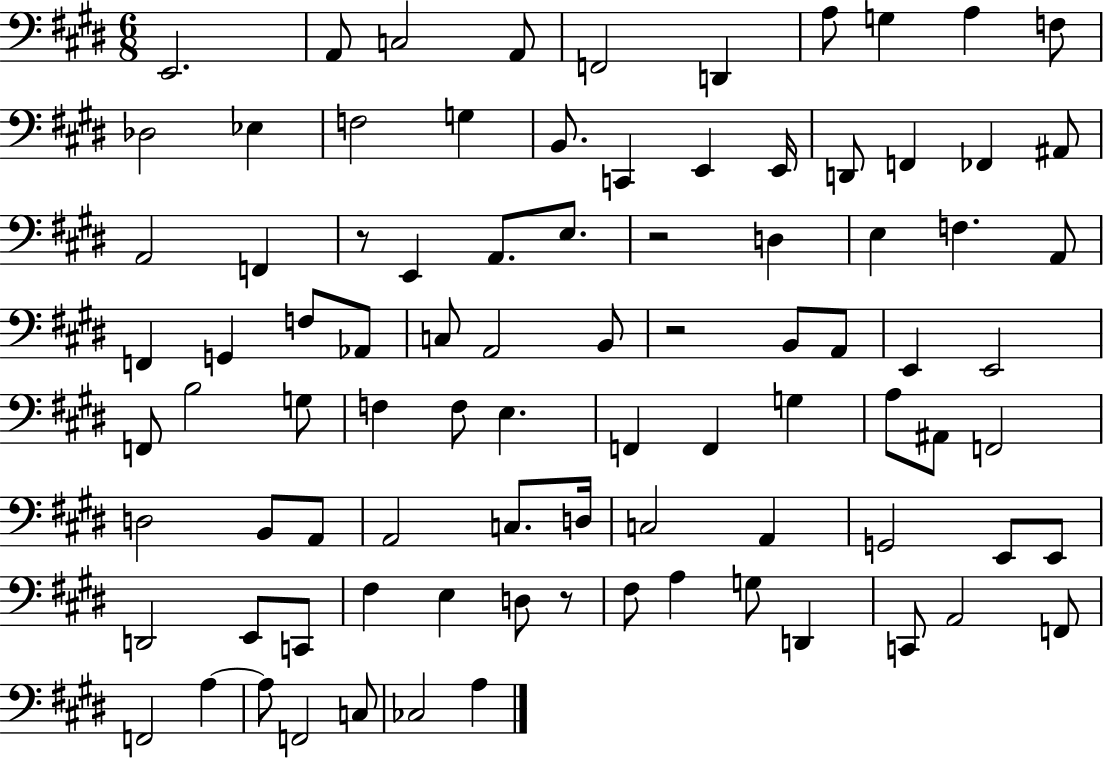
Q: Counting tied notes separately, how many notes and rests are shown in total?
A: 89